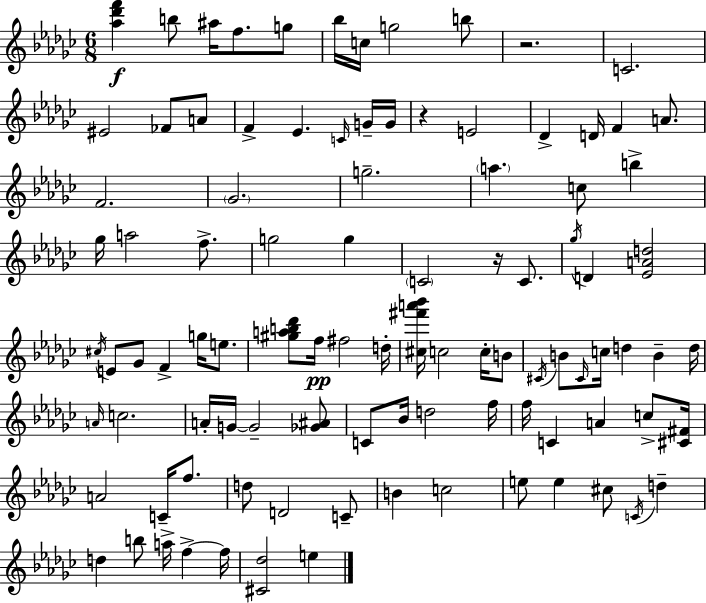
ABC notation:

X:1
T:
M:6/8
L:1/8
K:Ebm
!f![ad'f']2 =b ^a/2 f3/2 =g | b/2 =c/2 =g4 =b | z6 | =C6 |
^E4 _F =A | !accent!F2 E3 {=C/2} !tenuto!=G/2 =G/2 | z2 =E4 | !accent!D2 =D/2 F2 =A3/2 |
F6 | G6 | !tenuto!=g6 | =a3 =c !accent!=b2 |
g/2 =a4 !accent!f3/2 | =g4 =g2 | =C4 z/2 =C3/2 | {/g/2} =D2 [E=A=d]4 |
{/^c/2} =E G !accent!F2 =g/2 =e3/2 | [^g=a=bd'] !pp!f/2 ^f4 .=d/2 | [^c^f'=a'b']/2 =c4 .=c/2 =B | {/^C/2} =B {^C/2} =c/2 =d2 !tenuto!=B2 =d/2 |
{=A/2} =c6 | .=A/2 =G/2- !tenuto!=G4 [_G^A] | =C B/2 =d4 f/2 | f/2 =C2 =A2 !accent!=c [^C^F]/2 |
=A4 !tenuto!=C/2 f3/2 | =d =D4 !tenuto!=C | =B2 =c4 | =e =e2 ^c {/=C/2} !tenuto!=d2 |
=d2 =b !accent!=a/2 !accent!f2- f/2 | [^Cd]4 =e2 |]